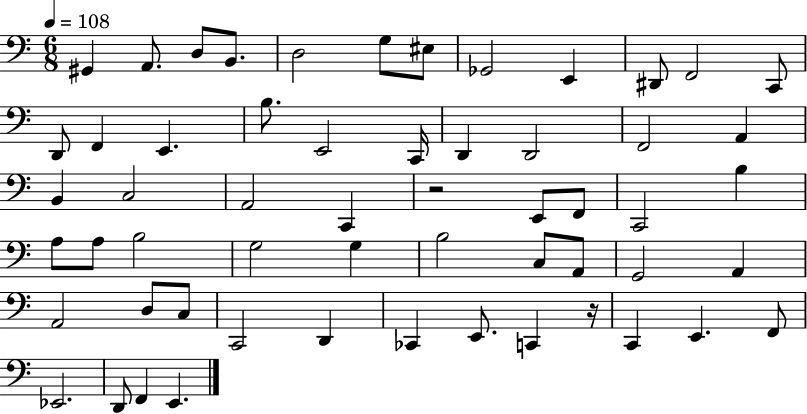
X:1
T:
M:6/8
L:1/8
Q:1/4=108
K:C clef=bass
^G,,2 A,,3/2 D, B,,3/2 | D,4 G, ^E, | _G,,4 E,,2 | ^D,, F,,4 C,, |
D,, F,,2 E,,3 | B,3/2 E,,4 C,,/2 | D,,2 D,,4 | F,,4 A,,2 |
B,,2 C,4 | A,,4 C,,2 | z4 E,, F,, | C,,4 B,2 |
A, A, B,4 | G,4 G,2 | B,4 C, A,, | G,,4 A,,2 |
A,,4 D, C, | C,,4 D,,2 | _C,,2 E,,3/2 =C,,2 z/2 | C,,2 E,,3 F,, |
_E,,6 | D,, F,,2 E,,3 |]